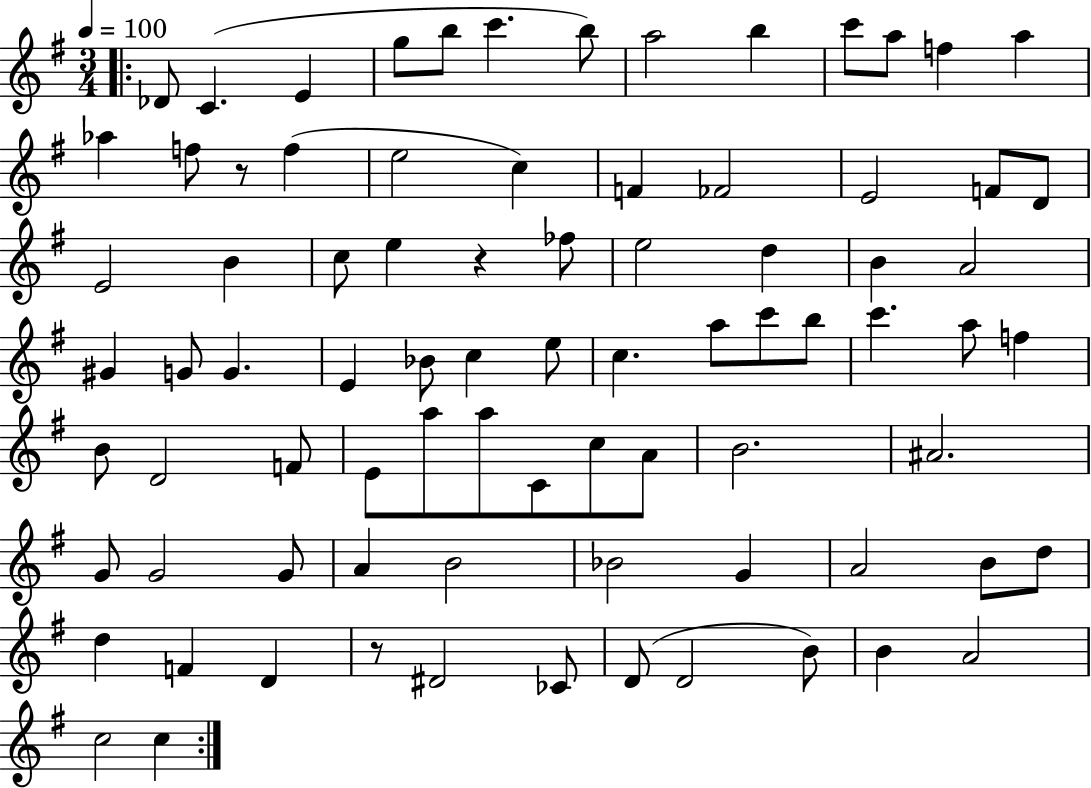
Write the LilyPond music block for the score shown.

{
  \clef treble
  \numericTimeSignature
  \time 3/4
  \key g \major
  \tempo 4 = 100
  \repeat volta 2 { \bar ".|:" des'8 c'4.( e'4 | g''8 b''8 c'''4. b''8) | a''2 b''4 | c'''8 a''8 f''4 a''4 | \break aes''4 f''8 r8 f''4( | e''2 c''4) | f'4 fes'2 | e'2 f'8 d'8 | \break e'2 b'4 | c''8 e''4 r4 fes''8 | e''2 d''4 | b'4 a'2 | \break gis'4 g'8 g'4. | e'4 bes'8 c''4 e''8 | c''4. a''8 c'''8 b''8 | c'''4. a''8 f''4 | \break b'8 d'2 f'8 | e'8 a''8 a''8 c'8 c''8 a'8 | b'2. | ais'2. | \break g'8 g'2 g'8 | a'4 b'2 | bes'2 g'4 | a'2 b'8 d''8 | \break d''4 f'4 d'4 | r8 dis'2 ces'8 | d'8( d'2 b'8) | b'4 a'2 | \break c''2 c''4 | }
}